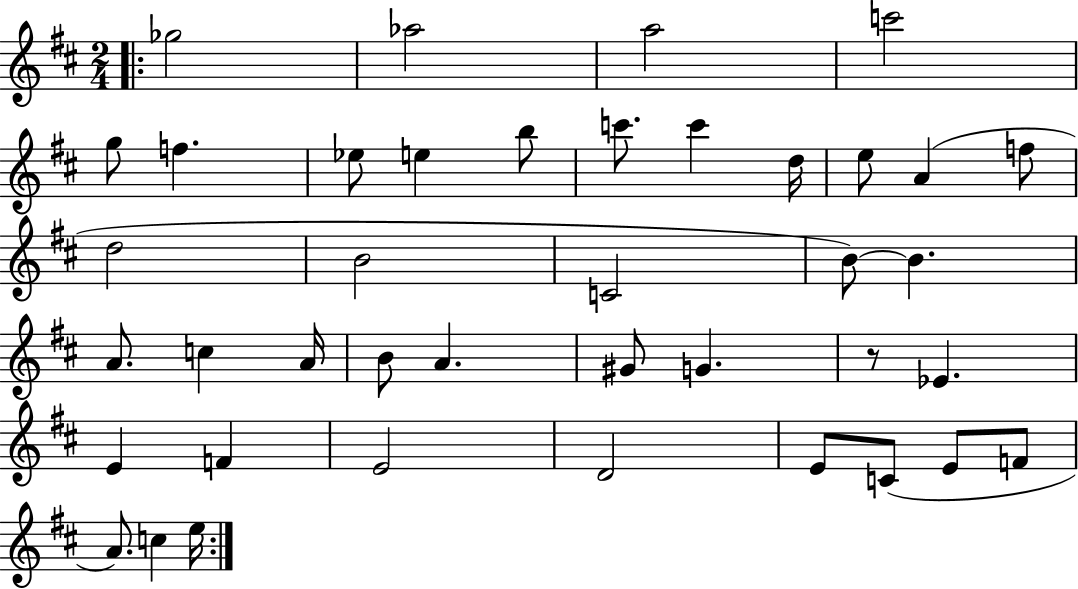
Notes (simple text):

Gb5/h Ab5/h A5/h C6/h G5/e F5/q. Eb5/e E5/q B5/e C6/e. C6/q D5/s E5/e A4/q F5/e D5/h B4/h C4/h B4/e B4/q. A4/e. C5/q A4/s B4/e A4/q. G#4/e G4/q. R/e Eb4/q. E4/q F4/q E4/h D4/h E4/e C4/e E4/e F4/e A4/e. C5/q E5/s